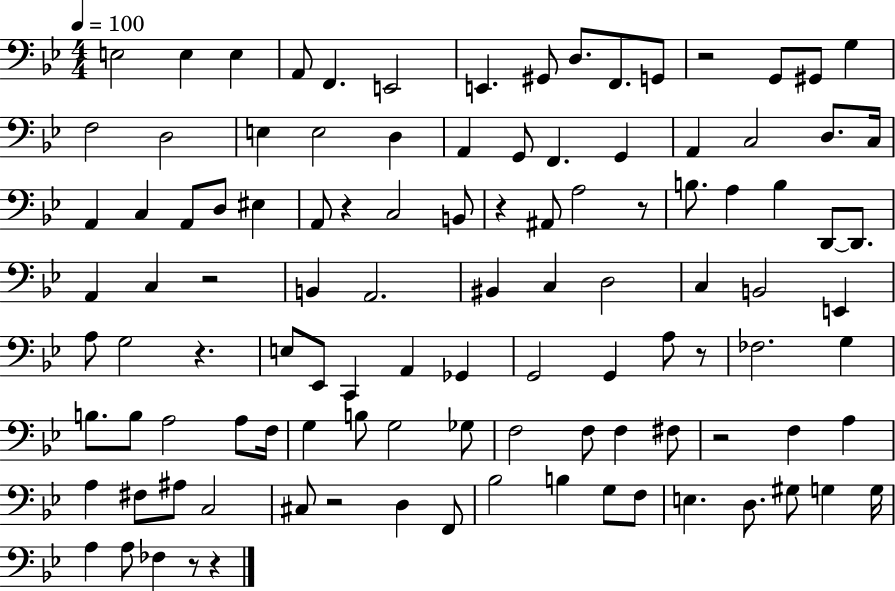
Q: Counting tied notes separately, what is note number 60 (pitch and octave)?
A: G2